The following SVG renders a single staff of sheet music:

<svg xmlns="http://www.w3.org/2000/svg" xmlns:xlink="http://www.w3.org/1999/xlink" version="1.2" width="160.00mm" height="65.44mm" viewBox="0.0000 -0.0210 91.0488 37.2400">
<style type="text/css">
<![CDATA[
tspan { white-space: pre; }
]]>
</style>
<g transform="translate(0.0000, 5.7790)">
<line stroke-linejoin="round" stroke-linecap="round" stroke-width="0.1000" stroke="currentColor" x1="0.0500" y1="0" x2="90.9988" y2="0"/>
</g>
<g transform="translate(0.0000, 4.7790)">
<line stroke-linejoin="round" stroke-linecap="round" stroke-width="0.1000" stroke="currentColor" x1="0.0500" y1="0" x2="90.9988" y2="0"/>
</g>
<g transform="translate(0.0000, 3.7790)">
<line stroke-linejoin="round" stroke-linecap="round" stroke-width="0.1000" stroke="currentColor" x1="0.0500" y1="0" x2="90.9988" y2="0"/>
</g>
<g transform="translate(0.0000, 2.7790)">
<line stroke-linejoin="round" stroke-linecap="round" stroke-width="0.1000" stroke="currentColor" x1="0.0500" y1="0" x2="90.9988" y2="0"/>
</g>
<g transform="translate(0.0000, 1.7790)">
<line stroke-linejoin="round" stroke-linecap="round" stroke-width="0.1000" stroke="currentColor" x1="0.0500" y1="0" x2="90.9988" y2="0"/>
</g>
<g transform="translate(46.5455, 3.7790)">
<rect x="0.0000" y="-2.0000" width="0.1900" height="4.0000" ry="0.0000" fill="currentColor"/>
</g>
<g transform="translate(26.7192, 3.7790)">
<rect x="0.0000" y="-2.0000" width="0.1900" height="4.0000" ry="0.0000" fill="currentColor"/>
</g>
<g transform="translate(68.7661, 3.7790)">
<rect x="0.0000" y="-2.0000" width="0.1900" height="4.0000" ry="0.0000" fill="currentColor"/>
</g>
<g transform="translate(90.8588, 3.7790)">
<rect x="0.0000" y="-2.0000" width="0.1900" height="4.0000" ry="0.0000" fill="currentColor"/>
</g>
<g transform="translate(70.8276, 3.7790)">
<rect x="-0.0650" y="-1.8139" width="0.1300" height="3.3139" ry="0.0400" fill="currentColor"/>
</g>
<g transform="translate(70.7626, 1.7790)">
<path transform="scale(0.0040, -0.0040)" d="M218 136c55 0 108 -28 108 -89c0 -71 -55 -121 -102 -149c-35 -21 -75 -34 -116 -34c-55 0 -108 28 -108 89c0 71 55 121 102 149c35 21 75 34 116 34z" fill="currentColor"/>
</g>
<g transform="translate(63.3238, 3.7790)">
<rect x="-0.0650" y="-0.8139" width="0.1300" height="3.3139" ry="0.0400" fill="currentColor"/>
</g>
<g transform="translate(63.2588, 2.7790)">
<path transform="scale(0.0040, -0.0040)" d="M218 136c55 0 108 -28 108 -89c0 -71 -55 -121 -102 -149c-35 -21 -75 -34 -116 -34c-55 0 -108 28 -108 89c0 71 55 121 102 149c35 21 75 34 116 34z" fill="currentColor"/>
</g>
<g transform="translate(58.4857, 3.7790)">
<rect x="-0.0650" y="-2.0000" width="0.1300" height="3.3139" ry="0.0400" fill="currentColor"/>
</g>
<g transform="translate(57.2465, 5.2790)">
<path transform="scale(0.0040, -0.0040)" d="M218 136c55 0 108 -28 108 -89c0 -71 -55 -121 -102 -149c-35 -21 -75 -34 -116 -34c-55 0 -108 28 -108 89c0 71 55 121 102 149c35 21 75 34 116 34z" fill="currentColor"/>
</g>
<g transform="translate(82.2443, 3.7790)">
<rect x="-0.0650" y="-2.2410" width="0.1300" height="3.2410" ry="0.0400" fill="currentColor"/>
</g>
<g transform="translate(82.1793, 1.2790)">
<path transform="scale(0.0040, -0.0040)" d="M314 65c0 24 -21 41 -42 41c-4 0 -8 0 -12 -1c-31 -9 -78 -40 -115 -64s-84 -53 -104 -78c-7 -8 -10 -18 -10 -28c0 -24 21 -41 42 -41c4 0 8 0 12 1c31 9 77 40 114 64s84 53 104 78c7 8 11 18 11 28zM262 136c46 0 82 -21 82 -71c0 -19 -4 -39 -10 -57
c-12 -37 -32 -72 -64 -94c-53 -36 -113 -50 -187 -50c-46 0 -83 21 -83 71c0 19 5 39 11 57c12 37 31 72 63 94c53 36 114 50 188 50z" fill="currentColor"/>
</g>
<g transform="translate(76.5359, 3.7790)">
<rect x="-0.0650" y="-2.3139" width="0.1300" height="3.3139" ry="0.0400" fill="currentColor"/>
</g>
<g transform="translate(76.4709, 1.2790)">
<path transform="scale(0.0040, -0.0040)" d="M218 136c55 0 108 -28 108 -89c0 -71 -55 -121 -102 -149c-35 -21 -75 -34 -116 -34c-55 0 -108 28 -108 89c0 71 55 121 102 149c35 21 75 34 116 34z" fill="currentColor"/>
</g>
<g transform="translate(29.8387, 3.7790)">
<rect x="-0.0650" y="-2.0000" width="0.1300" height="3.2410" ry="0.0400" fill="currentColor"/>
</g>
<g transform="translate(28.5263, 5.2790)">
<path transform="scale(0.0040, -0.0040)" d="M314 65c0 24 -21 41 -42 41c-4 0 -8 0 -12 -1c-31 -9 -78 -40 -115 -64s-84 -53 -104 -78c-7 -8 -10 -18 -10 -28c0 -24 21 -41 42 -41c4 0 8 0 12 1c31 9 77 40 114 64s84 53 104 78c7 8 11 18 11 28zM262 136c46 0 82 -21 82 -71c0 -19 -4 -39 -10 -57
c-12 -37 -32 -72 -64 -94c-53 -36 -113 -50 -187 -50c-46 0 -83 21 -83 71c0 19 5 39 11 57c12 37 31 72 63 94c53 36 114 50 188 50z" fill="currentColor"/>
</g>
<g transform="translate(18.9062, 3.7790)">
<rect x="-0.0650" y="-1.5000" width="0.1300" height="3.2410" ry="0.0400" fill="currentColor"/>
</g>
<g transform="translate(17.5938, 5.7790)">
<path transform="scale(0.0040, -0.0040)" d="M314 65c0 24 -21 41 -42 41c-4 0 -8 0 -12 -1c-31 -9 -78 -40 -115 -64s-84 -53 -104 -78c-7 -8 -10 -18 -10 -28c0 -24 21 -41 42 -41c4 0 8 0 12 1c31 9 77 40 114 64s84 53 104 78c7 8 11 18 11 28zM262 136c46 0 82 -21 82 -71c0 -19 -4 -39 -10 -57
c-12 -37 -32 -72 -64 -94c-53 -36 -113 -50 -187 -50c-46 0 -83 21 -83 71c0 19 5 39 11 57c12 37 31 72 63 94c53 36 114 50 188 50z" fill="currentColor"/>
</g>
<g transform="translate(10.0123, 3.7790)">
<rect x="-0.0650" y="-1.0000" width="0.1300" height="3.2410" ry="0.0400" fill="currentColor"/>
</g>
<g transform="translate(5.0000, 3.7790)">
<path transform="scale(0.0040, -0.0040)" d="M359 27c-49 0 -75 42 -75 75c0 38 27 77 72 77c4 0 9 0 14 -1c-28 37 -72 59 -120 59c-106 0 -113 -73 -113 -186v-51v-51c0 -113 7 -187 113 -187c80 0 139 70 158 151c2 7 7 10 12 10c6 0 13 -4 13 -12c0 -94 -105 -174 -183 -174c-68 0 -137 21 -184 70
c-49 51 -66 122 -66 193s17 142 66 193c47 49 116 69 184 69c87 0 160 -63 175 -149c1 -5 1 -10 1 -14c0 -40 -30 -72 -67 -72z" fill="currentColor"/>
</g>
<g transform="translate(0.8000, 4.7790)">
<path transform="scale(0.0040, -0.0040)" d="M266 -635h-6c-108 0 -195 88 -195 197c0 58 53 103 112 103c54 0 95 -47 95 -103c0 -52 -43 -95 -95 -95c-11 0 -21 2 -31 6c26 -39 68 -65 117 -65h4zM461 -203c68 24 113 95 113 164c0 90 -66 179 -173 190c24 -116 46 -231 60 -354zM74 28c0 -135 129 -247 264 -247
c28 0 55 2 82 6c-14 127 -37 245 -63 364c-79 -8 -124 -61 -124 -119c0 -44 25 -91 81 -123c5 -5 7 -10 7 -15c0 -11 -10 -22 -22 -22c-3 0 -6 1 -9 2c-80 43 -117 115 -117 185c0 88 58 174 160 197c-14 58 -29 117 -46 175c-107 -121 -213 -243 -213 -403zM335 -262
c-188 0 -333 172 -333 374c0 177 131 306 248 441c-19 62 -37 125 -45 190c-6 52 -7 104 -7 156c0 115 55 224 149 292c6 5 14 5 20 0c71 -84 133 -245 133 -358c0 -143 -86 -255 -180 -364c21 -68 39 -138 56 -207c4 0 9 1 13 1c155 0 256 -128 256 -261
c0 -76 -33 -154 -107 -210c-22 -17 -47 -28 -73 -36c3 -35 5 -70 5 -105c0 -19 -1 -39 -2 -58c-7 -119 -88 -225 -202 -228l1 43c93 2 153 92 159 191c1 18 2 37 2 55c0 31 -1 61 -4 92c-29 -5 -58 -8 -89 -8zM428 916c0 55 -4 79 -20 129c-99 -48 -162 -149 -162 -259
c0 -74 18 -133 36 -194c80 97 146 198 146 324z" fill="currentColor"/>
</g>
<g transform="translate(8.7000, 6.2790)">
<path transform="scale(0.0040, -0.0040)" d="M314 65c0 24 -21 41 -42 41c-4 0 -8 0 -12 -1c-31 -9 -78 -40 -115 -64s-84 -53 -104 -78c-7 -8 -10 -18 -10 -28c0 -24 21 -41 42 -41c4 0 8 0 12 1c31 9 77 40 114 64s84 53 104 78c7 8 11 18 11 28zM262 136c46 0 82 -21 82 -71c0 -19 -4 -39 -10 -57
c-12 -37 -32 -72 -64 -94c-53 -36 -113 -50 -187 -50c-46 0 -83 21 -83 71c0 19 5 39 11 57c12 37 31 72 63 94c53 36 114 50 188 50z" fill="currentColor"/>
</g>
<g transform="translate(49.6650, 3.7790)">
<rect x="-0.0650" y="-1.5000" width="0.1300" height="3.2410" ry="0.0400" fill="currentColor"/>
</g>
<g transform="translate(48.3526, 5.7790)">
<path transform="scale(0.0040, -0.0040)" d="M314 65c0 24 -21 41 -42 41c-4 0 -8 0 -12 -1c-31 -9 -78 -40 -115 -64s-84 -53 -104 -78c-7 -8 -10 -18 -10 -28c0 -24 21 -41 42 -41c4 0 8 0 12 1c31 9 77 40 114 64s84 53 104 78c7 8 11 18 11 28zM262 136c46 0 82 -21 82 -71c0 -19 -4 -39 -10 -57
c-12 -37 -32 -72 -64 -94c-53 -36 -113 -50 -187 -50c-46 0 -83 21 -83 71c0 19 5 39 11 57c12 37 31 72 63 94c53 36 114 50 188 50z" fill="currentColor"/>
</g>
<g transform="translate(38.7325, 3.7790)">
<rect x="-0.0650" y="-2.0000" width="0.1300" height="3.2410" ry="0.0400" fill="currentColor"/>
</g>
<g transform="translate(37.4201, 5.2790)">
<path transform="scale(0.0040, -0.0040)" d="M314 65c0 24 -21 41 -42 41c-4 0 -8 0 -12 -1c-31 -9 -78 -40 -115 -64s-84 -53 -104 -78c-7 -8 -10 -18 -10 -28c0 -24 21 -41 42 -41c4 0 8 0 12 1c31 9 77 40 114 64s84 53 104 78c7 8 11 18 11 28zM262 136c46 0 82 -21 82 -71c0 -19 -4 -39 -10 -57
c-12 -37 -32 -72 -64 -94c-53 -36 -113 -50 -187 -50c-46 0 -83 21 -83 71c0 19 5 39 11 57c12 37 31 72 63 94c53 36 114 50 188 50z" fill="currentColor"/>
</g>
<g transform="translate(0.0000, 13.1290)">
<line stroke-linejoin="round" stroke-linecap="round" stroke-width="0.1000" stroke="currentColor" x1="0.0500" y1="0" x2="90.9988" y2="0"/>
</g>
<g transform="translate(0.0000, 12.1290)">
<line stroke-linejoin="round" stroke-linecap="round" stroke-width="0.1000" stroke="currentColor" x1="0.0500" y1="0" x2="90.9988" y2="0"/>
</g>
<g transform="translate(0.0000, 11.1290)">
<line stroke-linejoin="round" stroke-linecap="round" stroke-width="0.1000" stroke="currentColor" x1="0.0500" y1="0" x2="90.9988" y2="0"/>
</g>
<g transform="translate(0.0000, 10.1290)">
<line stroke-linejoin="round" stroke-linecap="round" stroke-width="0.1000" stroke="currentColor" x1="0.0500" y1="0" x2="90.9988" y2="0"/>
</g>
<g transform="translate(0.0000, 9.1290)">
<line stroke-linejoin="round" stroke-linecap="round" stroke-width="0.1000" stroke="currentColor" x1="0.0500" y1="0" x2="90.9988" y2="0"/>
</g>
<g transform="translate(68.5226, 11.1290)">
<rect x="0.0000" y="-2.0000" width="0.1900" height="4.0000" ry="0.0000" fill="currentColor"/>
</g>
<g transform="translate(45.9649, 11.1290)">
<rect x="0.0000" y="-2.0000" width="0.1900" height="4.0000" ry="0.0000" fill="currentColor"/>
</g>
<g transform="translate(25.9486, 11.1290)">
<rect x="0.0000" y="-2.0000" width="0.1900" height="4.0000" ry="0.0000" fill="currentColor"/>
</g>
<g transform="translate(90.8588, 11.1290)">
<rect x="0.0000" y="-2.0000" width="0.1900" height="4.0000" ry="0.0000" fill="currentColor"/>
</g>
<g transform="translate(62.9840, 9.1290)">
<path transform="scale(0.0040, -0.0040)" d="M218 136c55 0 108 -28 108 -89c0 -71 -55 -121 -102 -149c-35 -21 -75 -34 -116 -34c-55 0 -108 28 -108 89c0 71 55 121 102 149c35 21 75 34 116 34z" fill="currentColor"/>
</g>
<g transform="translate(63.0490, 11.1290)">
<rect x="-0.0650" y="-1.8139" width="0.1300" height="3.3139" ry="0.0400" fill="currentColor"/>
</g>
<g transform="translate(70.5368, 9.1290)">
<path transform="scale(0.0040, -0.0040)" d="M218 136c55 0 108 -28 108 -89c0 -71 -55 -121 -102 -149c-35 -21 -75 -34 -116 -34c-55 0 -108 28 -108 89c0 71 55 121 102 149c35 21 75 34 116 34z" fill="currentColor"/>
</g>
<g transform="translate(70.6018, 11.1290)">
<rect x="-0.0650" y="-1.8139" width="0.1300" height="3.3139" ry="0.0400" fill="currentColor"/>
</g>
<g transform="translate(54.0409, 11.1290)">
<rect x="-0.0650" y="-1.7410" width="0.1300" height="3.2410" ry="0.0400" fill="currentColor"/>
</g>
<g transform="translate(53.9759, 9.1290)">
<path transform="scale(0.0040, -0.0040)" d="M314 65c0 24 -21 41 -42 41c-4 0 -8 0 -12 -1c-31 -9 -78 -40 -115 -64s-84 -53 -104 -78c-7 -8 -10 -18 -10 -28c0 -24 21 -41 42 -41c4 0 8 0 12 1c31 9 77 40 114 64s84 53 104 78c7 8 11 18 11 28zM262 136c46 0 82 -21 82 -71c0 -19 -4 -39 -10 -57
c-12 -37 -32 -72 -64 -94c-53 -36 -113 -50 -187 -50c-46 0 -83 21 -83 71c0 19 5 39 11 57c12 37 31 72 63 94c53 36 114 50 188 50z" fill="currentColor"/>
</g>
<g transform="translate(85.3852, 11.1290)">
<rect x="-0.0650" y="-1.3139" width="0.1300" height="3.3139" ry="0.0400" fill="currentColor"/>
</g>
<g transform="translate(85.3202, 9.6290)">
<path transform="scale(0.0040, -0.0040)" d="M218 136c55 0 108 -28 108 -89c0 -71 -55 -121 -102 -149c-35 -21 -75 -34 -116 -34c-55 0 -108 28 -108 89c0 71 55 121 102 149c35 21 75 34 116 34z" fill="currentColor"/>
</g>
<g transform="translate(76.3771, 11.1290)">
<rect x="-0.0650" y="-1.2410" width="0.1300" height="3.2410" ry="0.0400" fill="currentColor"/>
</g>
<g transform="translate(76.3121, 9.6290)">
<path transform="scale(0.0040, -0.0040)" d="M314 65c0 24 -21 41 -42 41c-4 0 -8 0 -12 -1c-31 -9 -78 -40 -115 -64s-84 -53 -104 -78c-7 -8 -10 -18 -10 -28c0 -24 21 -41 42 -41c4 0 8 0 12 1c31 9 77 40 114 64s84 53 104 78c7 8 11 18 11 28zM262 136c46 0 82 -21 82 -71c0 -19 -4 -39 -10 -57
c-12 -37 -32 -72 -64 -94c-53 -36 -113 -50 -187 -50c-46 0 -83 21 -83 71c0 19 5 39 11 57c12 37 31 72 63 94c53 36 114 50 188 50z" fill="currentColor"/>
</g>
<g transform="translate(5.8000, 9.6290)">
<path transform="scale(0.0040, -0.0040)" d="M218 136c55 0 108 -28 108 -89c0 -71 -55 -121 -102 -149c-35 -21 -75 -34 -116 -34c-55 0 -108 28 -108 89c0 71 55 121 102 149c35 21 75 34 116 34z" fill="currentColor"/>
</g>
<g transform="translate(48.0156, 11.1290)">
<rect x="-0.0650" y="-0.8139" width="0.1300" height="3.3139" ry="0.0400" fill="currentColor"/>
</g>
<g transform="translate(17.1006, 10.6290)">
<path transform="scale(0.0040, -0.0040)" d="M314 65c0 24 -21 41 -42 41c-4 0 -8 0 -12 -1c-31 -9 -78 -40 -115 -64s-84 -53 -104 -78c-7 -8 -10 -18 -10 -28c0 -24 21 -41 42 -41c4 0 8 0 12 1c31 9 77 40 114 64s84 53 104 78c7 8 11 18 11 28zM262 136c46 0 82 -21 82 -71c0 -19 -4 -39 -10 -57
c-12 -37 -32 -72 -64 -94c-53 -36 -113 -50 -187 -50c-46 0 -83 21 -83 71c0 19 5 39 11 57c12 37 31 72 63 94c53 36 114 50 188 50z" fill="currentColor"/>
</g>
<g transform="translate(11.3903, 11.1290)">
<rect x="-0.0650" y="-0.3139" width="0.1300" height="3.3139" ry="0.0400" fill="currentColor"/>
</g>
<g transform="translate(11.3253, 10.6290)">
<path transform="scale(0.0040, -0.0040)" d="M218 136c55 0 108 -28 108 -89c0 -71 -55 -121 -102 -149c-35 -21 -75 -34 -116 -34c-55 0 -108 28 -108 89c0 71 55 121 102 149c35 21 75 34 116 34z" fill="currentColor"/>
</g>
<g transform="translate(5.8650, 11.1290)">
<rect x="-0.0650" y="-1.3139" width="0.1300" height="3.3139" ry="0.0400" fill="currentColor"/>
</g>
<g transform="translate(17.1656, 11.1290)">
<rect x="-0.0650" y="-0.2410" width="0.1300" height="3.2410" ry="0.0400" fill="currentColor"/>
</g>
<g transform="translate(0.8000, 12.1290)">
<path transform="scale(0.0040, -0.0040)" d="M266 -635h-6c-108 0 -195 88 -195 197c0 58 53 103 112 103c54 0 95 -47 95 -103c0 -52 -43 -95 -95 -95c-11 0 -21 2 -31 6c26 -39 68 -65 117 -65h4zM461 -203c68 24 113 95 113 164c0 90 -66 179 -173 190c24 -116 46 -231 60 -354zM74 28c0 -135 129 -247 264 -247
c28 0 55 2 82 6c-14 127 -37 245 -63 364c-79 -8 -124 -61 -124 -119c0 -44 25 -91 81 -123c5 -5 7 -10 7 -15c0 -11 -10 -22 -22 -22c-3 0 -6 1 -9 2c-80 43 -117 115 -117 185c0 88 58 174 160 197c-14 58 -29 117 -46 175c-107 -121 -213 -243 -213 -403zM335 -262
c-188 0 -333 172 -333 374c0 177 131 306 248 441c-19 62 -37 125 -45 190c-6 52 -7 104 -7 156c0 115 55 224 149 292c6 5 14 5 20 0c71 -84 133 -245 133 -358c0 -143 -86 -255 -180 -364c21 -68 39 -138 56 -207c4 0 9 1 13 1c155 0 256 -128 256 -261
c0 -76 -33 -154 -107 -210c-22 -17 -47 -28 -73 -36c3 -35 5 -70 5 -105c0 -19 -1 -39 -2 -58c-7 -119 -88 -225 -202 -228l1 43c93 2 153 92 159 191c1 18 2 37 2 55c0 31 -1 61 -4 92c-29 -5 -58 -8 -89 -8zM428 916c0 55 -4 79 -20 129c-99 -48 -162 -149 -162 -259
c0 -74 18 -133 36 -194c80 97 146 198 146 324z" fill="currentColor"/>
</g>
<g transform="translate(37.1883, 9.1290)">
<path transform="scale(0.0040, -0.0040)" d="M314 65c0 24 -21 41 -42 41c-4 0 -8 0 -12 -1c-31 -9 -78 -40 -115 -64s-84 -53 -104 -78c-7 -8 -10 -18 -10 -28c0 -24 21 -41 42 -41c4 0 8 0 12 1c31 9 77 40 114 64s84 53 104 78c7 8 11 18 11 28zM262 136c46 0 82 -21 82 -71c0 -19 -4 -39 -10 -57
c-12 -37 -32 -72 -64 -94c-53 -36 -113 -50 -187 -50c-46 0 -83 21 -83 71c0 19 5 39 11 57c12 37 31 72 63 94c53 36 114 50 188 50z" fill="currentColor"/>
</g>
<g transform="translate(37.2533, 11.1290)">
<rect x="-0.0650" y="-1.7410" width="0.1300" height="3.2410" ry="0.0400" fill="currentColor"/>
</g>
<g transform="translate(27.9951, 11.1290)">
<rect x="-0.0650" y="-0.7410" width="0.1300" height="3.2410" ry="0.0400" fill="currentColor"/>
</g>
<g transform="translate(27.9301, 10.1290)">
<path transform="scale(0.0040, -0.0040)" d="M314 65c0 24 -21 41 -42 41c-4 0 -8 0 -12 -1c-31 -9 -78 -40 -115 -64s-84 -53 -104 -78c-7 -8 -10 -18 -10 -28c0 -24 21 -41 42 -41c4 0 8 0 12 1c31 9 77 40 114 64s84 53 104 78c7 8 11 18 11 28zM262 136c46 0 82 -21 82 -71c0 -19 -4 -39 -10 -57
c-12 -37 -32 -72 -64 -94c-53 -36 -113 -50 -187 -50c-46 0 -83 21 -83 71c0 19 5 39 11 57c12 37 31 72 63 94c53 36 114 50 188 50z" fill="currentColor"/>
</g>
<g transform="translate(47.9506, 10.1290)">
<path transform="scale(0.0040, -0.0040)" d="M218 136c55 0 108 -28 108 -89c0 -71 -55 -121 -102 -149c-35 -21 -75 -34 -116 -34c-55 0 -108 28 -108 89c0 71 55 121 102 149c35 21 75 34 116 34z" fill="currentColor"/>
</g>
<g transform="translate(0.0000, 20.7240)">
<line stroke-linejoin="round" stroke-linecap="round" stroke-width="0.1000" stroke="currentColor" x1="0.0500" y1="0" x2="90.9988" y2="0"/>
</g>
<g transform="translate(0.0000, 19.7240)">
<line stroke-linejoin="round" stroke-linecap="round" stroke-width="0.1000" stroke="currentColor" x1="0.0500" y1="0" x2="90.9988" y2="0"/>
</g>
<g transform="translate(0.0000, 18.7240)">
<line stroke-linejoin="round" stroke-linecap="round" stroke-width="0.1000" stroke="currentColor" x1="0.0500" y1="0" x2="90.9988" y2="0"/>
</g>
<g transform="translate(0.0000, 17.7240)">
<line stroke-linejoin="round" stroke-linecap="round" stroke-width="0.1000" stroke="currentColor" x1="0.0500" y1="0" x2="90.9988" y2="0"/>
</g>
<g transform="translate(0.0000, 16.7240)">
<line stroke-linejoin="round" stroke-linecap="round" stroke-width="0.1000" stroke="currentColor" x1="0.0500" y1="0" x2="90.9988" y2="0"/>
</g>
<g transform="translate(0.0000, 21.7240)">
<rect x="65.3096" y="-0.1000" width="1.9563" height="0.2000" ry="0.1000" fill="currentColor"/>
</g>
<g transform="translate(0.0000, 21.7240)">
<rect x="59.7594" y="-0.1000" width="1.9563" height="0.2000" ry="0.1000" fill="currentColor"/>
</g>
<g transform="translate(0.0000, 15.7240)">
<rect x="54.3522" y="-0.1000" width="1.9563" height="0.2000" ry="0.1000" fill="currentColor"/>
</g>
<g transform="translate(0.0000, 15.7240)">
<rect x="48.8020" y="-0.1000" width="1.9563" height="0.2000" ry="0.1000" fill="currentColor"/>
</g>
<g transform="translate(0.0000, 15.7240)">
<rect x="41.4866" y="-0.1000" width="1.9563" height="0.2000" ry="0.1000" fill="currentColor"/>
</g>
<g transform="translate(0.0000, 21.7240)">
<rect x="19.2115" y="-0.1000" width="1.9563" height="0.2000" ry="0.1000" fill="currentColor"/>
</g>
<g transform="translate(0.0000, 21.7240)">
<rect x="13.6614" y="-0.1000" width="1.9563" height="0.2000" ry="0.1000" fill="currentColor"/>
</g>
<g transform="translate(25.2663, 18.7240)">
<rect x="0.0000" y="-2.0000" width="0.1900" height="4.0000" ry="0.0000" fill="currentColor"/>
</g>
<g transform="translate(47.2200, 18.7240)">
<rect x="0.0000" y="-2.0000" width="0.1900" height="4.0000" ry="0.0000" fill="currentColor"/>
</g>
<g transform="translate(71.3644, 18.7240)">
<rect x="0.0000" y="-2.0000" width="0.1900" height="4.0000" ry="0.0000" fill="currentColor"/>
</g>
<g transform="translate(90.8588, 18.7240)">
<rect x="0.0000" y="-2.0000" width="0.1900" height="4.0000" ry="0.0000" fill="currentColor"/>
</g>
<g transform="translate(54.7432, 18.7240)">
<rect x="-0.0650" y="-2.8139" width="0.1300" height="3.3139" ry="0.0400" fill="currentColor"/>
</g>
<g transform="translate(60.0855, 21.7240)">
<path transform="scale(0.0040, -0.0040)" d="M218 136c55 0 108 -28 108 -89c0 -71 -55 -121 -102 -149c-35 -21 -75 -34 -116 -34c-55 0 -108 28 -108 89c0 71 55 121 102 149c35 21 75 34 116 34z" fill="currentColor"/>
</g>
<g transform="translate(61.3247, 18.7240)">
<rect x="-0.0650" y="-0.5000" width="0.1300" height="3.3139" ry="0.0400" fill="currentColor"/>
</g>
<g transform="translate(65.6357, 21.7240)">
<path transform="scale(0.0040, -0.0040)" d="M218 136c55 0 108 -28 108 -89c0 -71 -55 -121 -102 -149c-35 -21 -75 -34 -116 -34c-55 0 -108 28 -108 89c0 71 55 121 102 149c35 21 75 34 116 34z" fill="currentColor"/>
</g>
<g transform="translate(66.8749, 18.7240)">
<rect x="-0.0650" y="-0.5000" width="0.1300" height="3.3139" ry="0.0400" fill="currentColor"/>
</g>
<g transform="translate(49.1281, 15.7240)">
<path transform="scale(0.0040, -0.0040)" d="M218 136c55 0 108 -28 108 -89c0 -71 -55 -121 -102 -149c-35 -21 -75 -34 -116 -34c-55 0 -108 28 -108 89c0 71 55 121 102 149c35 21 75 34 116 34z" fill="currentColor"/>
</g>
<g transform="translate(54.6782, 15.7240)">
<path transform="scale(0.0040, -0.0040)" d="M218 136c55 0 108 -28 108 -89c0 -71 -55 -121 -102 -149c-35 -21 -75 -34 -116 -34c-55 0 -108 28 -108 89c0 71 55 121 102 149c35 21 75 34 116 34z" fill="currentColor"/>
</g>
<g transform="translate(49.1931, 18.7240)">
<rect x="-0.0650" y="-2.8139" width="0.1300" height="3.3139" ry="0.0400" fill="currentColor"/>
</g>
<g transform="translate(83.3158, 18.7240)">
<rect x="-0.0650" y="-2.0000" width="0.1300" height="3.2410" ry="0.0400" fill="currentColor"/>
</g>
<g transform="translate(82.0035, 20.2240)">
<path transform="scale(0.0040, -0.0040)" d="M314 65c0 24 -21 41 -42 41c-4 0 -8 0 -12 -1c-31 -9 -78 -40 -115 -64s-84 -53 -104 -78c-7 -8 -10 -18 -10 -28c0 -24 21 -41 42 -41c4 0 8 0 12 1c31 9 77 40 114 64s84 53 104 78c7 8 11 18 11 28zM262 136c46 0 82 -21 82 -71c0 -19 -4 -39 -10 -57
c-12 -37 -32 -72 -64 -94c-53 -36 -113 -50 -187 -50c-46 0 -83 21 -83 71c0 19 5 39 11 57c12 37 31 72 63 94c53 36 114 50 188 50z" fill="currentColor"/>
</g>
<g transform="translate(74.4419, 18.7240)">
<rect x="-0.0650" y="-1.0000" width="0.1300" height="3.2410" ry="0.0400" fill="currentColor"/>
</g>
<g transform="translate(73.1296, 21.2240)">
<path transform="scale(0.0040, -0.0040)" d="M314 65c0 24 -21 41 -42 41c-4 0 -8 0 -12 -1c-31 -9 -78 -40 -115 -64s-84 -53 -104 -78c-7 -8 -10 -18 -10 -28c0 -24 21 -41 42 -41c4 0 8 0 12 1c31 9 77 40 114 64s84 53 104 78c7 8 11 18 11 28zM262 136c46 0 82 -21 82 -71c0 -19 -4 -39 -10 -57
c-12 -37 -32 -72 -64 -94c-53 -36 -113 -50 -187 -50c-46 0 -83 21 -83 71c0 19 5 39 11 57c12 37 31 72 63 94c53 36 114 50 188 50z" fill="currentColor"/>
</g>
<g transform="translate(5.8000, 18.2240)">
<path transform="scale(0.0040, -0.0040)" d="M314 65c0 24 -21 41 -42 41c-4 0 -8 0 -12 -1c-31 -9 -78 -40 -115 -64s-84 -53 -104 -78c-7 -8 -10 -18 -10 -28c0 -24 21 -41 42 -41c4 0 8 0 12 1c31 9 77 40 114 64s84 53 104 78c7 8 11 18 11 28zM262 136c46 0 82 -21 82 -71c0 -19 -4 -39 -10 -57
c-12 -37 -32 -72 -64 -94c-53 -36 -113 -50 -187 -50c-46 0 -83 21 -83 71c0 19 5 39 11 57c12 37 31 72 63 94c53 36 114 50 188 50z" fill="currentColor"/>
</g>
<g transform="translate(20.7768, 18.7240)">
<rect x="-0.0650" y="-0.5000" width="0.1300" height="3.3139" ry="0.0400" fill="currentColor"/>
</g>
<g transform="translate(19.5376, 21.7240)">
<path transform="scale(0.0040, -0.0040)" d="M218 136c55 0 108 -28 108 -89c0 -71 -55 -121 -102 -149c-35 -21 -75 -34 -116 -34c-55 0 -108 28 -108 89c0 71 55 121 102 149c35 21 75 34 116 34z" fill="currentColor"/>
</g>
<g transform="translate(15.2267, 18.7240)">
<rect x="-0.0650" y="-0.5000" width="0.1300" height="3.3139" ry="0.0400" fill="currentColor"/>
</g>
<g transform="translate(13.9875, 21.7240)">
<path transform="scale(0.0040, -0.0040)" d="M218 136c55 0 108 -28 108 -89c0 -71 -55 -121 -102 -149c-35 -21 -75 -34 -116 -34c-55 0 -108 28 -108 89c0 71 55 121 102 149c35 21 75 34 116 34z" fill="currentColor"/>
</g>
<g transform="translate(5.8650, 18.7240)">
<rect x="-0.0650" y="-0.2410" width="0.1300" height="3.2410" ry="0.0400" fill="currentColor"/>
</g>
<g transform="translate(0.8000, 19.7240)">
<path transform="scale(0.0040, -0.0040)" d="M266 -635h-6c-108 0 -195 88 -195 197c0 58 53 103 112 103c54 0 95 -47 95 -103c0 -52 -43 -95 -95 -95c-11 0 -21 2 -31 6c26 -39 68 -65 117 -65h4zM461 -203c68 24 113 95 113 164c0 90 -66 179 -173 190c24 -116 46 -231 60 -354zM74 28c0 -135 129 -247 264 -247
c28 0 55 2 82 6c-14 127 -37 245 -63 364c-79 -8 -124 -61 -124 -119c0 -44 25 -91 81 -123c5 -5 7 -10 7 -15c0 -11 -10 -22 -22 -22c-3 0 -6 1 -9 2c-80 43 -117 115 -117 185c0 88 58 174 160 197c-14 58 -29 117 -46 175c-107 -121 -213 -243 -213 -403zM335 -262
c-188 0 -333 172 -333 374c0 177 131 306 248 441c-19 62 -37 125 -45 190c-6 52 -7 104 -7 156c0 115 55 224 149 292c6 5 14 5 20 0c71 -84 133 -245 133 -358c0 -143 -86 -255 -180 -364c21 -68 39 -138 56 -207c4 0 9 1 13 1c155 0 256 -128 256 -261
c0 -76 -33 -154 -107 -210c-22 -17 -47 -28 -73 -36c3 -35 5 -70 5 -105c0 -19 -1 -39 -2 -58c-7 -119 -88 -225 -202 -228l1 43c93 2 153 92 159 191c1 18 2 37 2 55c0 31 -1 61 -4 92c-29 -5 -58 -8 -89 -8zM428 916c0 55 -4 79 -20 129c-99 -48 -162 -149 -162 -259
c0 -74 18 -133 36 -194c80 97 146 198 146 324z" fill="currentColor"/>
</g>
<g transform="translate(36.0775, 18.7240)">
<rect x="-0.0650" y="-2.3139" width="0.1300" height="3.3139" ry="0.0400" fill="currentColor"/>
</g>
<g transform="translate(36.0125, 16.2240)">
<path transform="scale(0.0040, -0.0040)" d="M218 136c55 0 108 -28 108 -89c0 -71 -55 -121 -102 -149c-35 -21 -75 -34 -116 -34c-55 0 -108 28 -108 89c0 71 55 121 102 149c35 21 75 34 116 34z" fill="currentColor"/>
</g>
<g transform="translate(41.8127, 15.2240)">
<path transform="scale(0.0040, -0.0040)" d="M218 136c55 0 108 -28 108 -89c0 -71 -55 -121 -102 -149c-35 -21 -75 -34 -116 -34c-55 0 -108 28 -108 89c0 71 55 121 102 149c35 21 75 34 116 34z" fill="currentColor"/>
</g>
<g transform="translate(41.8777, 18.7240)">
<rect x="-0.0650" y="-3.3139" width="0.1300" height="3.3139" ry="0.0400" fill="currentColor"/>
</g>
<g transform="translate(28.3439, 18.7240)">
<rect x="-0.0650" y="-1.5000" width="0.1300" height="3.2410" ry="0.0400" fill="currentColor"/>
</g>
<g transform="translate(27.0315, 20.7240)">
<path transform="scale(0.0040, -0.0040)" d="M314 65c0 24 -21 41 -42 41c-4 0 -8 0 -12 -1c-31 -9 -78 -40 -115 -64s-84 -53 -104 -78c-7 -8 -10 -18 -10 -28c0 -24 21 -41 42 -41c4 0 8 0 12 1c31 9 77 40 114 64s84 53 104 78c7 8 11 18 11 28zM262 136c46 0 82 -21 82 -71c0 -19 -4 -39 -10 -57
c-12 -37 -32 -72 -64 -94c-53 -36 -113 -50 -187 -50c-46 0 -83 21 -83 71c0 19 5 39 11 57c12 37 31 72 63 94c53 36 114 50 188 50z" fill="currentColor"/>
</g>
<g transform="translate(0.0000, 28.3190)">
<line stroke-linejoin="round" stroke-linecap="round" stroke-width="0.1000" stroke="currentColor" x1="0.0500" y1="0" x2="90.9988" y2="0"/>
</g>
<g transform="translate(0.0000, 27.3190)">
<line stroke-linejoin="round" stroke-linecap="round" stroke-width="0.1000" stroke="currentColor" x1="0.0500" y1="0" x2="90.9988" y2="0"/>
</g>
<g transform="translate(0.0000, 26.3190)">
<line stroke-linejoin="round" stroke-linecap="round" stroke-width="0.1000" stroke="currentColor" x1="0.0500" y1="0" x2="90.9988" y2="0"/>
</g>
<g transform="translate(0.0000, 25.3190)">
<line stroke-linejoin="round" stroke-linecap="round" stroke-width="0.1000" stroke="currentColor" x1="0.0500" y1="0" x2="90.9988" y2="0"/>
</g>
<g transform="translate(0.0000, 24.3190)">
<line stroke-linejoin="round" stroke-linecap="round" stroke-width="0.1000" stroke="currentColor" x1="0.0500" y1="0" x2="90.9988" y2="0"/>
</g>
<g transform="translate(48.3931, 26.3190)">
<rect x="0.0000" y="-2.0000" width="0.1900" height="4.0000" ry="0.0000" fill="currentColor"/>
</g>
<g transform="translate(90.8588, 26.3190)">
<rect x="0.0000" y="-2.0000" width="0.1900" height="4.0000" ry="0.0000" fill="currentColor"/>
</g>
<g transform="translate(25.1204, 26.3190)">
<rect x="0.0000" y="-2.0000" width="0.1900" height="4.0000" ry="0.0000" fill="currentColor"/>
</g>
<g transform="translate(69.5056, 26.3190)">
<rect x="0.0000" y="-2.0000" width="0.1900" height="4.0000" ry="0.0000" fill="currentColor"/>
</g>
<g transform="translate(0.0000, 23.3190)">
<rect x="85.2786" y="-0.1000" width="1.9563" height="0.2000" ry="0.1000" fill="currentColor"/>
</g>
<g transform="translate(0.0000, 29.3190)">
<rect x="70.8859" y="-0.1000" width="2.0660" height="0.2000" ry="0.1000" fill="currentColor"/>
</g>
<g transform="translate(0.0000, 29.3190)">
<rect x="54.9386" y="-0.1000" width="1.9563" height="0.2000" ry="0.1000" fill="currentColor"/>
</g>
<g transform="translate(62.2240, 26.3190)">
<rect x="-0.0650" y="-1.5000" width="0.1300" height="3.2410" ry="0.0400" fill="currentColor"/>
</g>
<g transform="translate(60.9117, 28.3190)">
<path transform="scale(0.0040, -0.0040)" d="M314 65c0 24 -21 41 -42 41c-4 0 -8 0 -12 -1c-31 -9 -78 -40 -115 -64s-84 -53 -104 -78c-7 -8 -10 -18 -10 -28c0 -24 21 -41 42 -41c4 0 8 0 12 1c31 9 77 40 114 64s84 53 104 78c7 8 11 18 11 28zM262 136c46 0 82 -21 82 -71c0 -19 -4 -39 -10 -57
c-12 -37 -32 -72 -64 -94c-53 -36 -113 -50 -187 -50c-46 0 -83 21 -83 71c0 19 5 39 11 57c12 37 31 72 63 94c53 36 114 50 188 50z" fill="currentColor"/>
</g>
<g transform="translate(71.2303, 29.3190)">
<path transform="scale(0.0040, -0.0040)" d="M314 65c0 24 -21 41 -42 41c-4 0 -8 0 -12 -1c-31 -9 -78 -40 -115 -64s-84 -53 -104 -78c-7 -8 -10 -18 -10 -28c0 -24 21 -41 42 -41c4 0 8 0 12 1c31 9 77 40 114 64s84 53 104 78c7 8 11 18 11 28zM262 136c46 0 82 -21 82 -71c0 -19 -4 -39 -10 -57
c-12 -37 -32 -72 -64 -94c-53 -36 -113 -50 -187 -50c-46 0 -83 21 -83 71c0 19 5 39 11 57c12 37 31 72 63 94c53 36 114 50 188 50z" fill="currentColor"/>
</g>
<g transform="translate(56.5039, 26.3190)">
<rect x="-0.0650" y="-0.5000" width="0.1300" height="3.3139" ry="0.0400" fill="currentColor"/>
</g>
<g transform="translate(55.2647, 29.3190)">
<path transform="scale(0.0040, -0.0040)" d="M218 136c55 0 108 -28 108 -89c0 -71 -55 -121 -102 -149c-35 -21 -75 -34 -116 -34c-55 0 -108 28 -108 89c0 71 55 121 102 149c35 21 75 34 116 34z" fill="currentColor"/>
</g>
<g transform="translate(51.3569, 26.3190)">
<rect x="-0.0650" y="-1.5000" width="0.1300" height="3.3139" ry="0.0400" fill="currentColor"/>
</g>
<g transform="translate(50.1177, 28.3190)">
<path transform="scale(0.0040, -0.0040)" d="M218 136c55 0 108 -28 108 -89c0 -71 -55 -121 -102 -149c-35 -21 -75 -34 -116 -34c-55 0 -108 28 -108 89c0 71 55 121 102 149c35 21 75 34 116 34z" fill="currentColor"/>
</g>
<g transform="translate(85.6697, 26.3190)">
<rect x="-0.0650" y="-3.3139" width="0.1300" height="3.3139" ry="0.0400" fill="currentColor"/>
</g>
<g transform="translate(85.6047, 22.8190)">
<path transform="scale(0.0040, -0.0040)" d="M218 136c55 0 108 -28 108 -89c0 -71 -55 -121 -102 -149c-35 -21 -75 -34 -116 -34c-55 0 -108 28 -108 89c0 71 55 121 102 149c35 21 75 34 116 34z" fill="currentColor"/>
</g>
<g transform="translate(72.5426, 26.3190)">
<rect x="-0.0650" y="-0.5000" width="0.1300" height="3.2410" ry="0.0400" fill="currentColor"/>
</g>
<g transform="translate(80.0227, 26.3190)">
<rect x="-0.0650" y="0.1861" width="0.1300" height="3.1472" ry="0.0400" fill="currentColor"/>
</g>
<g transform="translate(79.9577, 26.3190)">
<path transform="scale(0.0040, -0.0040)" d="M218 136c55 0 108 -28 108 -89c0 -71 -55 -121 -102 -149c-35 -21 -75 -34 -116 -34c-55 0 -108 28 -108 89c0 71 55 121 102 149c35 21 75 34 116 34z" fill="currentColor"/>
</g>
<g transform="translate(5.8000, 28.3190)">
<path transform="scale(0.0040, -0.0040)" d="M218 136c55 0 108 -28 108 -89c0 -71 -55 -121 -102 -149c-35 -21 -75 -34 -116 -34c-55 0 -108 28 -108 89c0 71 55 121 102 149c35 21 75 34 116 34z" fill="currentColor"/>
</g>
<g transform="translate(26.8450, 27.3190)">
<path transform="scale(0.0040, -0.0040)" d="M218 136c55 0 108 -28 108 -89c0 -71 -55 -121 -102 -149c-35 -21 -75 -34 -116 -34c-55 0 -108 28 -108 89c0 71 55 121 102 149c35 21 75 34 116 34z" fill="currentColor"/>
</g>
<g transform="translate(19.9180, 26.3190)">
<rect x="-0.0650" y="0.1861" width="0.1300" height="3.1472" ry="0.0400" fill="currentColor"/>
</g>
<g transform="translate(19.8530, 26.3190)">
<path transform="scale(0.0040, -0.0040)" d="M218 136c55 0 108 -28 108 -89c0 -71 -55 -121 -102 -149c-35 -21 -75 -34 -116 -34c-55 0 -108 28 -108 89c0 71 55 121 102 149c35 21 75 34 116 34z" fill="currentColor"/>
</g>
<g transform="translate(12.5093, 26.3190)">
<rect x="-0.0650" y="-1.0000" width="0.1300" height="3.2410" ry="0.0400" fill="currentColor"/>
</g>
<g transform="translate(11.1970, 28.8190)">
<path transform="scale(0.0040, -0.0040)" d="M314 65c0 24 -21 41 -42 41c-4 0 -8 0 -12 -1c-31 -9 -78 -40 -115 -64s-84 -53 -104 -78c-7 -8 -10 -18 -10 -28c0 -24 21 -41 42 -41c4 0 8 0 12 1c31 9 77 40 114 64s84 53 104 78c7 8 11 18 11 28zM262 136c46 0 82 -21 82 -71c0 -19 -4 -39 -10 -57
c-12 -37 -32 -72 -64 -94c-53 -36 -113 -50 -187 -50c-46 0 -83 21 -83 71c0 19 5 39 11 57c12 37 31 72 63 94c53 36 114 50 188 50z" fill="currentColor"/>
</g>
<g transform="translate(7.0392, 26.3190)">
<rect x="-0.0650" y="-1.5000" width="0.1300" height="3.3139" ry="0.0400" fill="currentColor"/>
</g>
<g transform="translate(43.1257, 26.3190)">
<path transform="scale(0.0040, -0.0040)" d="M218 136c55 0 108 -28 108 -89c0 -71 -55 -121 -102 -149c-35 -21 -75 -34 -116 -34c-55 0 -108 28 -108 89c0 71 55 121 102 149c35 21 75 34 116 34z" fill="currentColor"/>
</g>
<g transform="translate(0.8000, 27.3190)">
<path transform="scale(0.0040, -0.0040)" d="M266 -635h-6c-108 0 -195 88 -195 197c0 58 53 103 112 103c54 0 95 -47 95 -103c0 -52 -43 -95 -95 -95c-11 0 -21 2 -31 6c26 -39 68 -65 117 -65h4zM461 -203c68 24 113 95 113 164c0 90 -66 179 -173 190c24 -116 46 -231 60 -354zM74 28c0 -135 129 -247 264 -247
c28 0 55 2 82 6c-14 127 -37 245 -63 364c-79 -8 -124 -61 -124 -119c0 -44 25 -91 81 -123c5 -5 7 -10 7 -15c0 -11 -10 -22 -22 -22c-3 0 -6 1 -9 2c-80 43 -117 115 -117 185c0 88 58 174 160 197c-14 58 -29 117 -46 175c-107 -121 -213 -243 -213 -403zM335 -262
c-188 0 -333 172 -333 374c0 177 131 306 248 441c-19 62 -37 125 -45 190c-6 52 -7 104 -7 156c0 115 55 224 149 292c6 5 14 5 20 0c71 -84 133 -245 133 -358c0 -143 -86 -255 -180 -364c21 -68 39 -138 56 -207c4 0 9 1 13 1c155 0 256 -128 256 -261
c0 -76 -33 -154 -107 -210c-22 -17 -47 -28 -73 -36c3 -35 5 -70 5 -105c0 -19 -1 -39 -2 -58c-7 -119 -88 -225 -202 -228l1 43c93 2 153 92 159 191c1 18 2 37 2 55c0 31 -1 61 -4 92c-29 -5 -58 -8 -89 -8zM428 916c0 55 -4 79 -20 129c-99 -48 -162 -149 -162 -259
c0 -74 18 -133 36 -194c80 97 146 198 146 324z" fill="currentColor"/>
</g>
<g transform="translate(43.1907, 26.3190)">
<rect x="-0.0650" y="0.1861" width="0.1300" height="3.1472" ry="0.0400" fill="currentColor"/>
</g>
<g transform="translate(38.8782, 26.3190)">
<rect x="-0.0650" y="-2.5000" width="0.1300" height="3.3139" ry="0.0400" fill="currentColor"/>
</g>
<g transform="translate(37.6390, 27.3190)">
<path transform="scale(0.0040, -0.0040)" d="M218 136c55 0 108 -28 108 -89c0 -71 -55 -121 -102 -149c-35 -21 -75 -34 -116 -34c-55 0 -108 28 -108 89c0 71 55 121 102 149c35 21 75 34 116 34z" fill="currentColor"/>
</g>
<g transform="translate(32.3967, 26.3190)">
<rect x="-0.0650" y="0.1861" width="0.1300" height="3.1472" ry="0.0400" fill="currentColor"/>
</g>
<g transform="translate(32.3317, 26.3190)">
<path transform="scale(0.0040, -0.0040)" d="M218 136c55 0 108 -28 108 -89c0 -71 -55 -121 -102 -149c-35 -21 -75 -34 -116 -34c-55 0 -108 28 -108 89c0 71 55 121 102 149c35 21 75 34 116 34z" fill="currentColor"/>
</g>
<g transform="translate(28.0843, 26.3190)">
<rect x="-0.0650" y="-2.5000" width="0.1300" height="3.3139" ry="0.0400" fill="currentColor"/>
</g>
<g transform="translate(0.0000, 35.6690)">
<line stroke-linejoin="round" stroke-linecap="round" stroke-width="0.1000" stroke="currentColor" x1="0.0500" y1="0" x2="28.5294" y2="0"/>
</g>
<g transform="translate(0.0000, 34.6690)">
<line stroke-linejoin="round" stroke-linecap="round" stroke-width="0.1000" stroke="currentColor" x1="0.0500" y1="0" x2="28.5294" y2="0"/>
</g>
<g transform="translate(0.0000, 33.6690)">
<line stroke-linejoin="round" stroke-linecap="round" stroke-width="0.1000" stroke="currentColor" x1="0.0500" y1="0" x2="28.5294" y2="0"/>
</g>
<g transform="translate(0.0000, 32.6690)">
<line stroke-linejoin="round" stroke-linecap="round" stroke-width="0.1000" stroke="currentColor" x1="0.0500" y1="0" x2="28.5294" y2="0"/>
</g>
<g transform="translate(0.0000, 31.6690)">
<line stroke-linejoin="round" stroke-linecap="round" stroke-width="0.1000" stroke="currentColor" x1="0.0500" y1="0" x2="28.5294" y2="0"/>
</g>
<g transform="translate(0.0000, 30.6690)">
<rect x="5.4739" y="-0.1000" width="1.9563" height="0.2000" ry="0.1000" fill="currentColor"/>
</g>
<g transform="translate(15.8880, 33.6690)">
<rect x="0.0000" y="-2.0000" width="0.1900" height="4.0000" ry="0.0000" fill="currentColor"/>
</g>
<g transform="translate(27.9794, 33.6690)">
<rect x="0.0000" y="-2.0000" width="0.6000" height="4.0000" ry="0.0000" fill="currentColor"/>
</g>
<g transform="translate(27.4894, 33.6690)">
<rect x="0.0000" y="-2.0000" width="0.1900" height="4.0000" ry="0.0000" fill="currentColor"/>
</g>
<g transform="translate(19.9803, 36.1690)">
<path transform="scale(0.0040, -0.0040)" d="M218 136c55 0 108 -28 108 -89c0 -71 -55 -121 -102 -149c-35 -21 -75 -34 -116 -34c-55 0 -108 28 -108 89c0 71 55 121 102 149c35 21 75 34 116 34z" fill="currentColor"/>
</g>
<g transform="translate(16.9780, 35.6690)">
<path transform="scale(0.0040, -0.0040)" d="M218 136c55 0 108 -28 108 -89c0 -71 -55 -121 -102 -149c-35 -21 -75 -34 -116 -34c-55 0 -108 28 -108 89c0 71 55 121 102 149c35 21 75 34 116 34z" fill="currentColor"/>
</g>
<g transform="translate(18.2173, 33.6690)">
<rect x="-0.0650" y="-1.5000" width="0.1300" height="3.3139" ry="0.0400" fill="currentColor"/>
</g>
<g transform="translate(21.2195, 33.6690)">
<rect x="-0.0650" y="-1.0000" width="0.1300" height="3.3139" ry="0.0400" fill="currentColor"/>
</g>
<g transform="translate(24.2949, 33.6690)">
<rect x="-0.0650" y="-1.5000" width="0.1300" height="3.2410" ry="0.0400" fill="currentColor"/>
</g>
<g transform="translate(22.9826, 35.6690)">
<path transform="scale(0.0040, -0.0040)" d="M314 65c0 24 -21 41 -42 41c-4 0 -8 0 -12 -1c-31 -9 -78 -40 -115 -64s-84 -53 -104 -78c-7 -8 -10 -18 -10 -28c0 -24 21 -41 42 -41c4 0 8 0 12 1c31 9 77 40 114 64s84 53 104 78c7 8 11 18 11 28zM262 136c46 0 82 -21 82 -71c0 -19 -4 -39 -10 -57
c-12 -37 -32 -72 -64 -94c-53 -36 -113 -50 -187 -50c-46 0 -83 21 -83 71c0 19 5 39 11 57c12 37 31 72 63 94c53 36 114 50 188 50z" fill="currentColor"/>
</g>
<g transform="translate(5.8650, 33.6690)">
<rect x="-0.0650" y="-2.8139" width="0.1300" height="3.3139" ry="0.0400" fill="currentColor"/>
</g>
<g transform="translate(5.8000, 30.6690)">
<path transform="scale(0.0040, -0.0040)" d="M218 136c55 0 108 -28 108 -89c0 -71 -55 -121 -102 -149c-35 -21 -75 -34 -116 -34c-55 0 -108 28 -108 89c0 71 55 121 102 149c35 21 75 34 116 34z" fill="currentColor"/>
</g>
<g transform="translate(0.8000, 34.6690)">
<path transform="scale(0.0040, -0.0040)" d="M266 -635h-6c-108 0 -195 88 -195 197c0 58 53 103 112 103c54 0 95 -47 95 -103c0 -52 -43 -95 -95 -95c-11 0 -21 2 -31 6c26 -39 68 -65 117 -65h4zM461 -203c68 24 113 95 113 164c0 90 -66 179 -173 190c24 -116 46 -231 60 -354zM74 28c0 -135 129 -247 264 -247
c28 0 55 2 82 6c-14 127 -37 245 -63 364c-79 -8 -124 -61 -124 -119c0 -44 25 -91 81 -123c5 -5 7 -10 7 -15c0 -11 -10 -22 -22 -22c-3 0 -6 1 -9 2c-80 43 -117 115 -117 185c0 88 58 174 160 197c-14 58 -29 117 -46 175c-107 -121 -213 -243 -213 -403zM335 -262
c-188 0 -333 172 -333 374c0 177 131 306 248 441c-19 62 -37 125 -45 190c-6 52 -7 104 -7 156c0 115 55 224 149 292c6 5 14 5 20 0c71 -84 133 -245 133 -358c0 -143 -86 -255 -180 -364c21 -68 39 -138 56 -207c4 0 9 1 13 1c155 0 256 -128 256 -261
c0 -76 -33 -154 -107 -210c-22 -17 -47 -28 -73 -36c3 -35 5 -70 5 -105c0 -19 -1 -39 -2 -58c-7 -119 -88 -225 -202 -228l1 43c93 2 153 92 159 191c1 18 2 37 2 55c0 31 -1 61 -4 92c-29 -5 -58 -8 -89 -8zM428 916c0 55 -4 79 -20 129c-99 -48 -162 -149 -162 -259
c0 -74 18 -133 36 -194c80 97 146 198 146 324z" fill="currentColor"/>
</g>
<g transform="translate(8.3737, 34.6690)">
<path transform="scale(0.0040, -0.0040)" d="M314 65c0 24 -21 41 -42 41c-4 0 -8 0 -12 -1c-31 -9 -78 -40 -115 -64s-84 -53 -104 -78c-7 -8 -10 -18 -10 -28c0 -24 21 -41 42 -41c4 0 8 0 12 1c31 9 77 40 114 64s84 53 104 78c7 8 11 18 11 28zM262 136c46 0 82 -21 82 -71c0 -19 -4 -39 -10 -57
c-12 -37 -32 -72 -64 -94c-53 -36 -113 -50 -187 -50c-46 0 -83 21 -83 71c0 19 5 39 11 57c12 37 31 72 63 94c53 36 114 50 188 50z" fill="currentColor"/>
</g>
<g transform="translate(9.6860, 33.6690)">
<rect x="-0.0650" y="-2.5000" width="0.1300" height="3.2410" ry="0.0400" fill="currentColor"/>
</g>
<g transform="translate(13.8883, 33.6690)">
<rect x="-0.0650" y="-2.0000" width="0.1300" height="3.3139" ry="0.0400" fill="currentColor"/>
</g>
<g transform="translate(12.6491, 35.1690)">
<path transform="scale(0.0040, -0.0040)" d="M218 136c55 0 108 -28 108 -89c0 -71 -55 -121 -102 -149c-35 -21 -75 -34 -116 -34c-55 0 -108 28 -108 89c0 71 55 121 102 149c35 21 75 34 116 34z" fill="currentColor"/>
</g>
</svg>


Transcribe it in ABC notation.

X:1
T:
M:C
L:1/8
K:C
D4 E4 | F4 F4 | E4 F2 d2 | f2 g2 g4 |
e2 c2 c4 | d4 f4 | d2 f4 f2 | f2 e4 e2 |
c4 C2 C2 | E4 g2 b2 | a2 a2 C2 C2 | D4 F4 |
E2 D4 B2 | G2 B2 G2 B2 | E2 C2 E4 | C4 B2 b2 |
a2 G4 F2 | E2 D2 E4 |]